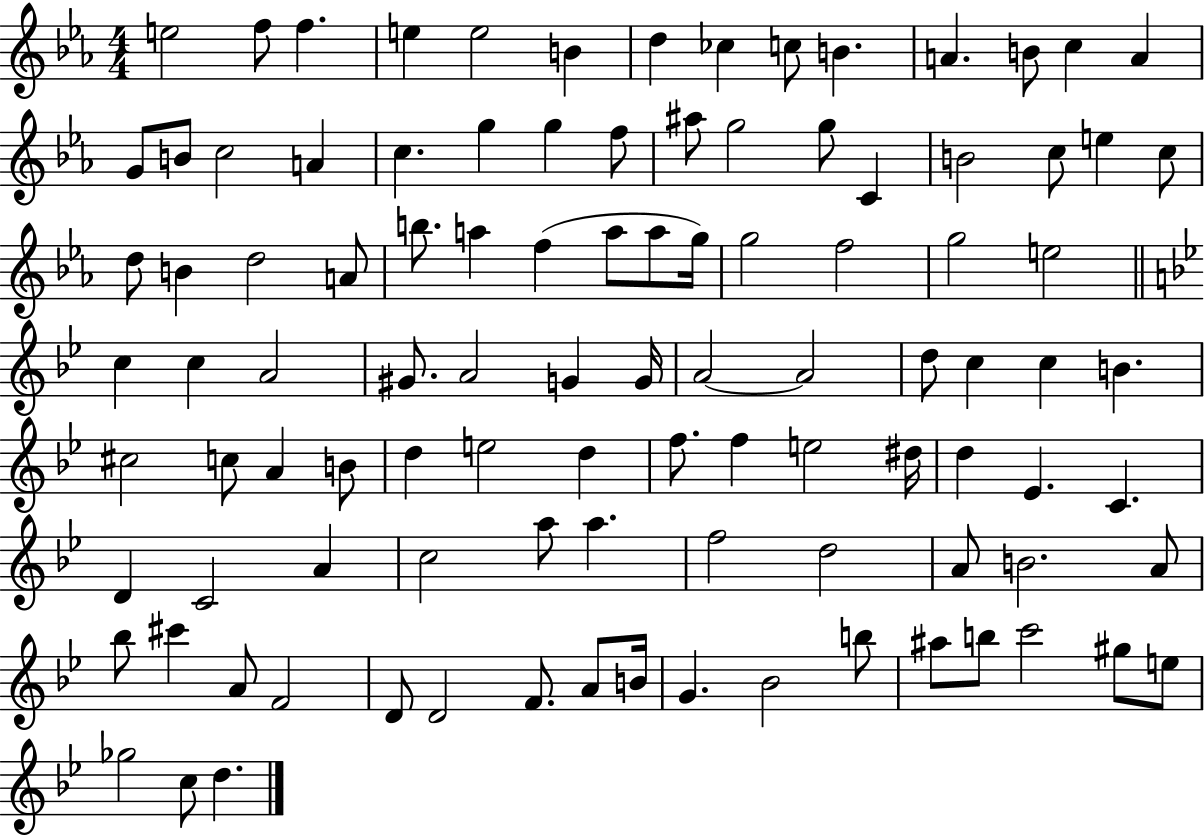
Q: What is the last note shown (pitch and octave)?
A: D5